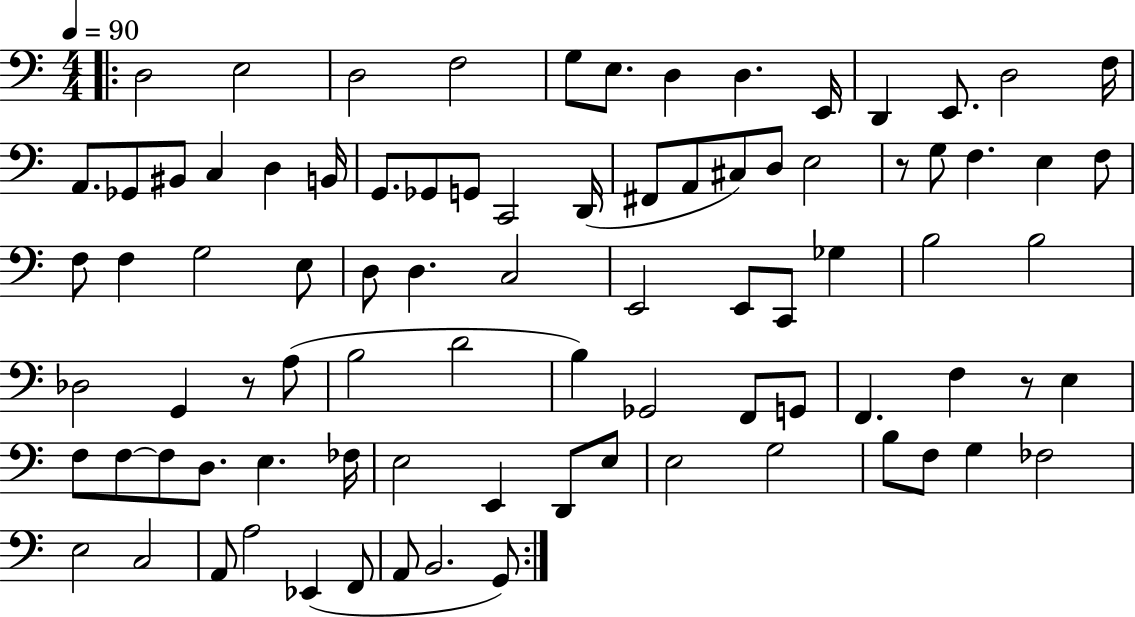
X:1
T:
M:4/4
L:1/8
Q:1/4=90
K:C clef=bass
|: D,4 E,4 | D,4 F,4 | G, E,3/2 D,2 D,3 E,,/2 | D,,2 E,,3/2 D,4 F,/2 |
A,,3/2 _G,, ^B,, C,2 D,2 =B,,/2 | G,,3/2 _G,, =G,, C,,4 (D,,/2 | ^F,, A,, ^C,) D, E,4 | z G, F,3 E,2 F, |
F, F,2 G,4 E, | D, D,3 C,4 | E,,4 E,, C,, _G,2 | B,4 B,4 |
_D,4 G,,2 z (A, | B,4 D4 | B,2) _G,,4 F,, =G,, | F,,3 F,2 z E,2 |
F, F,- F, D,3/2 E,3 _F,/2 | E,4 E,,2 D,, E, | E,4 G,4 | B, F, G,2 _F,4 |
E,4 C,4 | A,, A,4 (_E,,2 F,, | A,, B,,6 G,,) :|